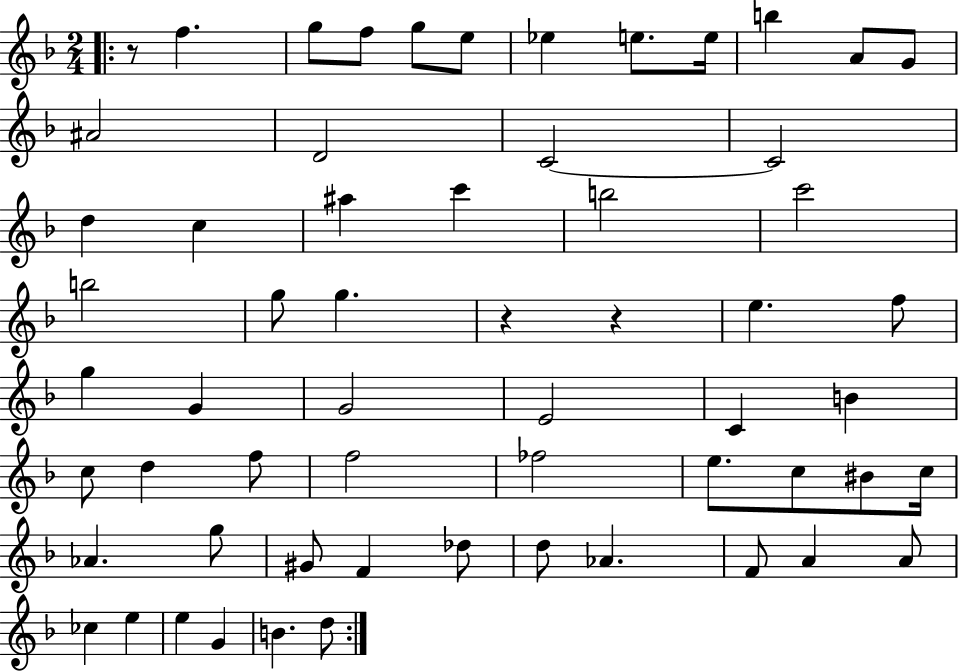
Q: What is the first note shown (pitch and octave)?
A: F5